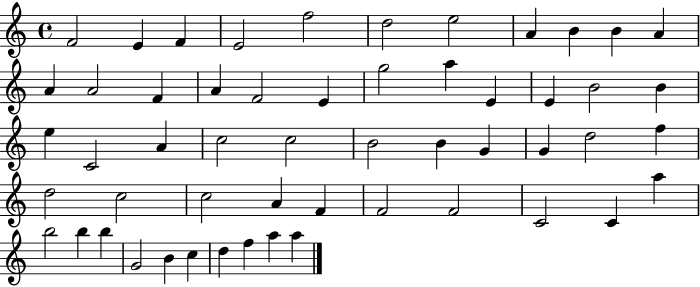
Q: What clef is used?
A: treble